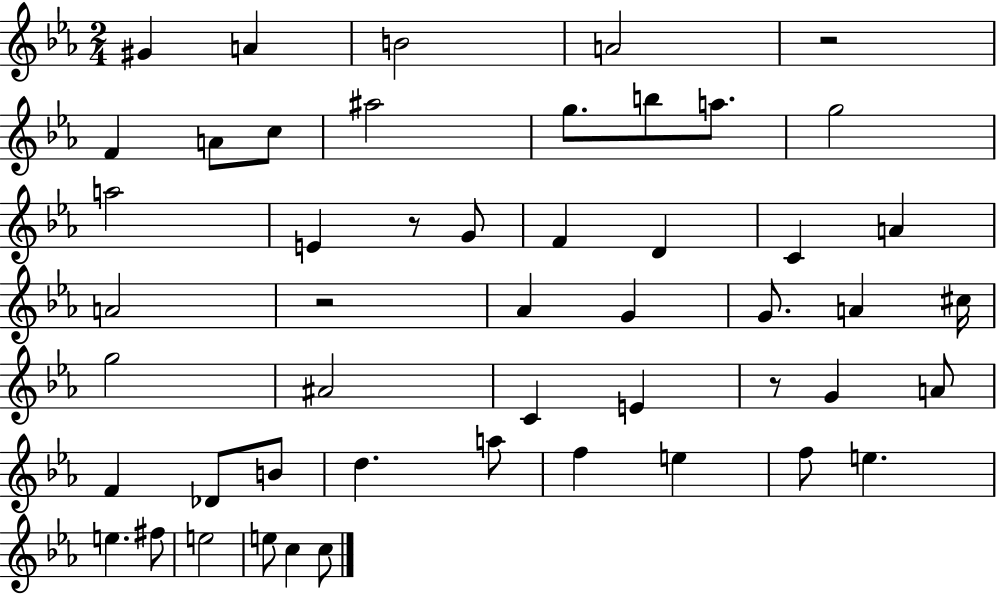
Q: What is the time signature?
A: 2/4